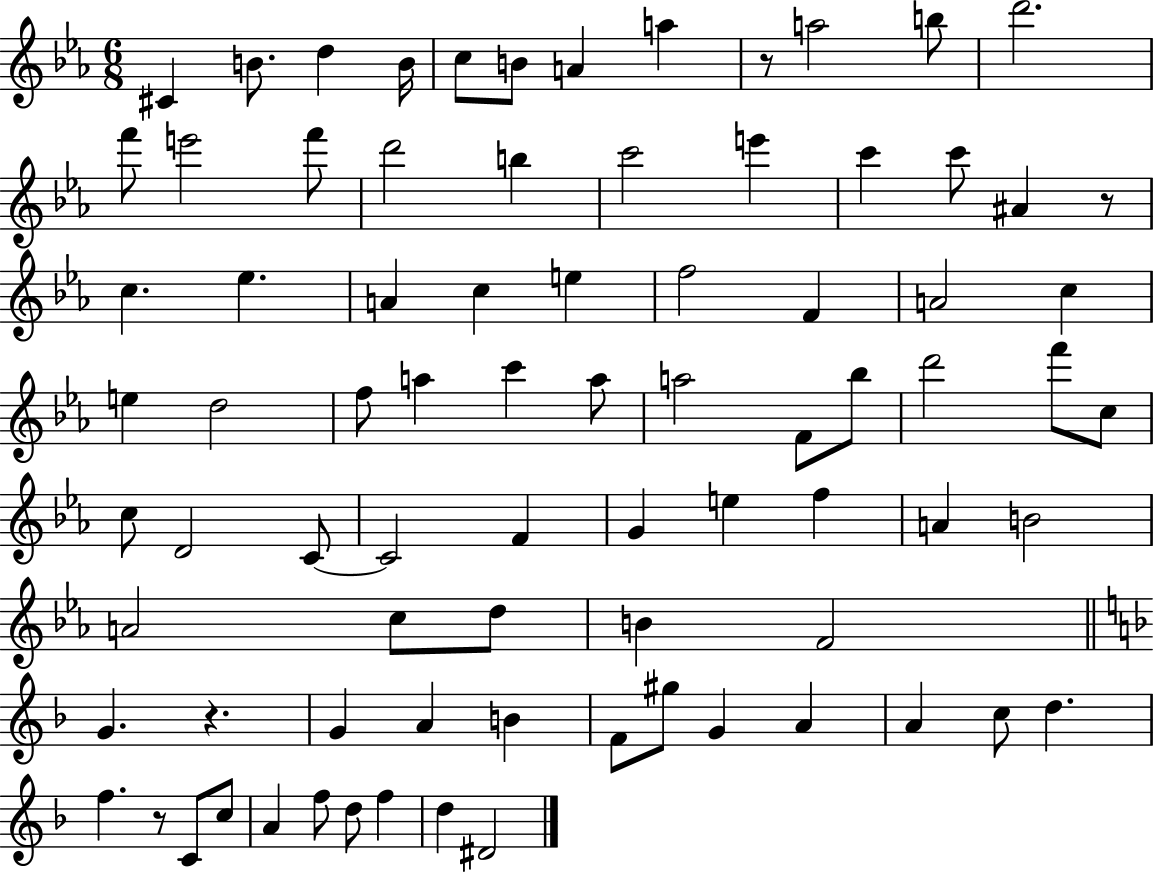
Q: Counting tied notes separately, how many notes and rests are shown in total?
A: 81